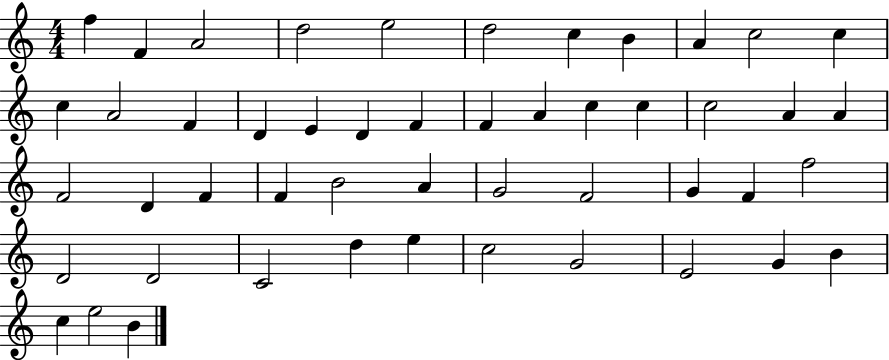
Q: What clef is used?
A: treble